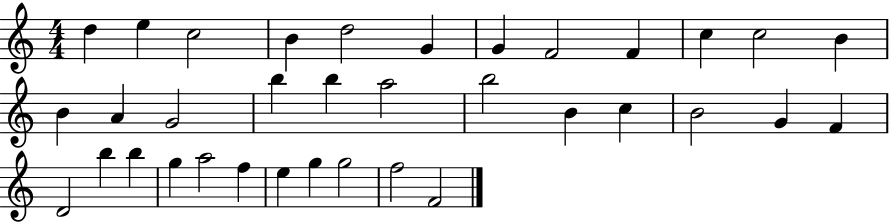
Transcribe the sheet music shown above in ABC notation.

X:1
T:
M:4/4
L:1/8
K:C
d2 e2 c4 | B2 d4 G2 | G2 F4 F2 | c2 c4 B2 |
B2 A2 G4 | b2 b2 a4 | b4 B2 c2 | B4 G2 F2 |
D4 b2 b2 | g2 a4 f2 | e2 g2 g4 | f4 F4 |]